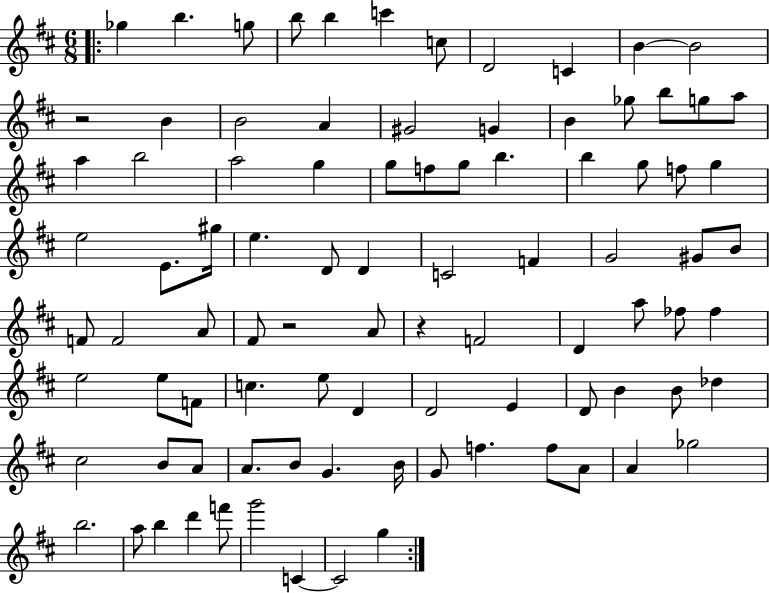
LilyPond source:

{
  \clef treble
  \numericTimeSignature
  \time 6/8
  \key d \major
  \repeat volta 2 { \bar ".|:" ges''4 b''4. g''8 | b''8 b''4 c'''4 c''8 | d'2 c'4 | b'4~ b'2 | \break r2 b'4 | b'2 a'4 | gis'2 g'4 | b'4 ges''8 b''8 g''8 a''8 | \break a''4 b''2 | a''2 g''4 | g''8 f''8 g''8 b''4. | b''4 g''8 f''8 g''4 | \break e''2 e'8. gis''16 | e''4. d'8 d'4 | c'2 f'4 | g'2 gis'8 b'8 | \break f'8 f'2 a'8 | fis'8 r2 a'8 | r4 f'2 | d'4 a''8 fes''8 fes''4 | \break e''2 e''8 f'8 | c''4. e''8 d'4 | d'2 e'4 | d'8 b'4 b'8 des''4 | \break cis''2 b'8 a'8 | a'8. b'8 g'4. b'16 | g'8 f''4. f''8 a'8 | a'4 ges''2 | \break b''2. | a''8 b''4 d'''4 f'''8 | g'''2 c'4~ | c'2 g''4 | \break }
}